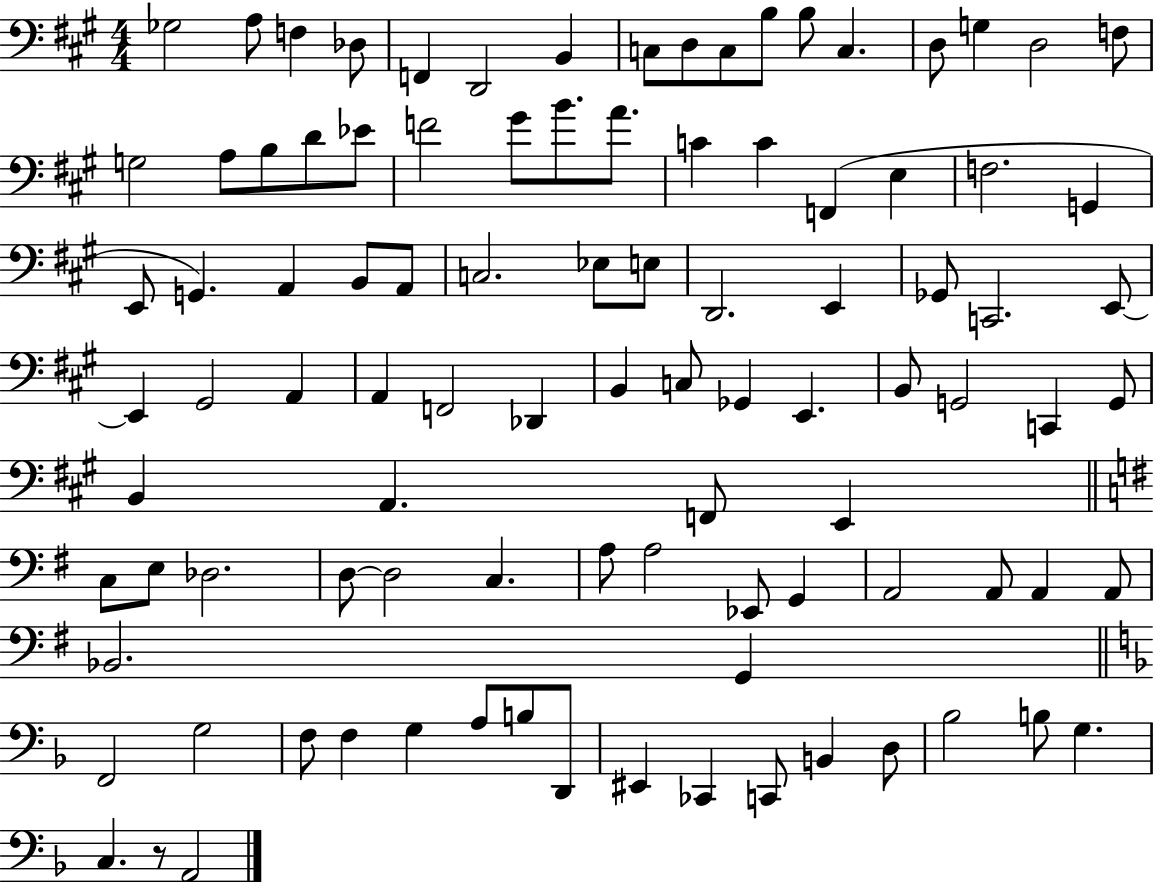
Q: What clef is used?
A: bass